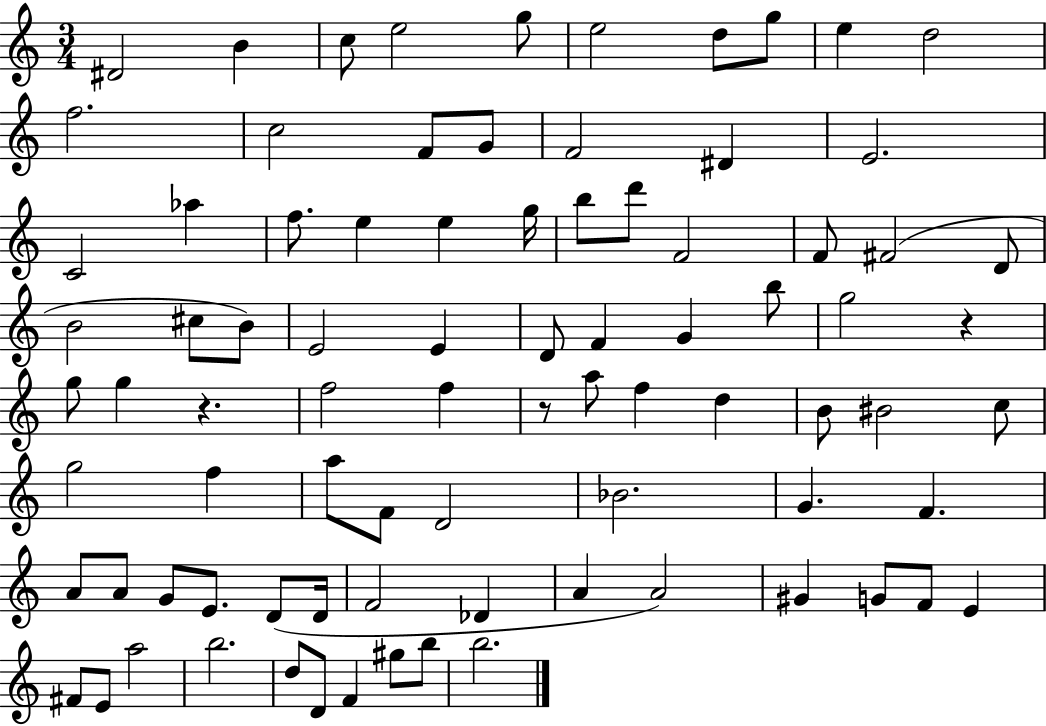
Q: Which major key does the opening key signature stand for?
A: C major